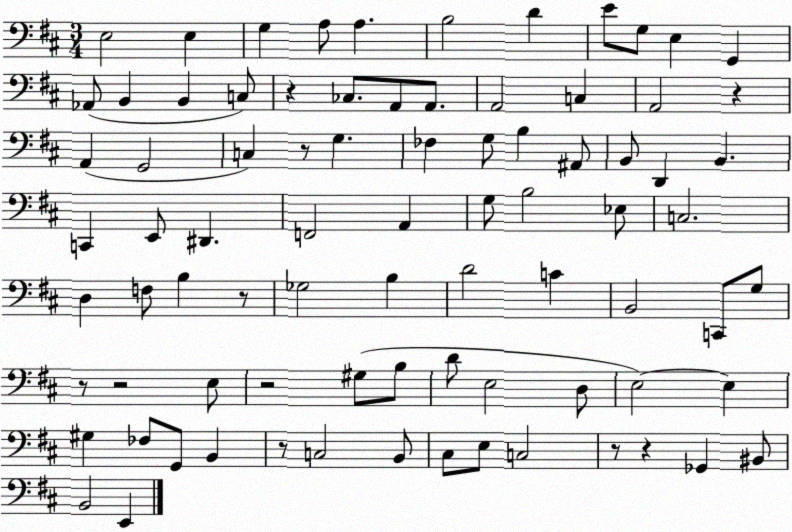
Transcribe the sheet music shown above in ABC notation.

X:1
T:
M:3/4
L:1/8
K:D clef=bass
E,4 E,2 | G,2 A, A,3 | B,4 D2 | E G, E,2 G,,2 |
(_A,, B,,2 B,,2 =C,) | z2 _C,3/2 A,, A,,3/2 | A,,4 =C,2 | A,,4 z2 |
(A,,2 G,,4 | =C,2) z G,3 | _F,2 G, B,2 ^A,, | B,, D,,2 B,,3 |
=C,,2 E,, ^D,,3 | =F,,4 A,,2 | G, B,4 _E, | =C,6 |
D,2 =F, B,2 z | _G,4 B,2 | D4 =C2 | B,,4 =C,, G, |
z z4 E, | z4 (^G, B, | D E,4 D, | E,4-) E,2 |
^G,2 _F, =G,, B,,2 | z =C,4 B,, | C, E, =C,4 | z z2 _G,,2 ^B,, |
B,,4 E,,2 |]